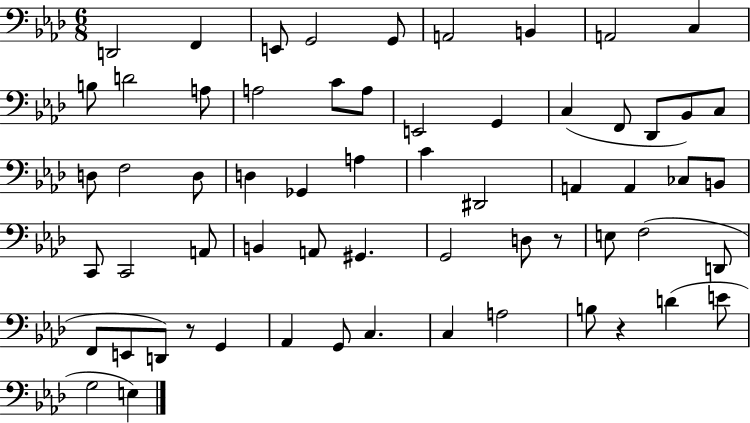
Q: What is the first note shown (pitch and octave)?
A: D2